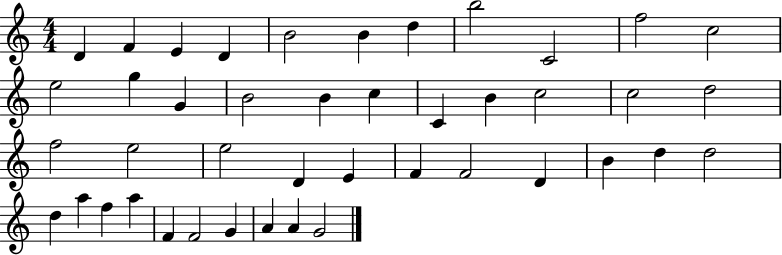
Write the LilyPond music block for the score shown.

{
  \clef treble
  \numericTimeSignature
  \time 4/4
  \key c \major
  d'4 f'4 e'4 d'4 | b'2 b'4 d''4 | b''2 c'2 | f''2 c''2 | \break e''2 g''4 g'4 | b'2 b'4 c''4 | c'4 b'4 c''2 | c''2 d''2 | \break f''2 e''2 | e''2 d'4 e'4 | f'4 f'2 d'4 | b'4 d''4 d''2 | \break d''4 a''4 f''4 a''4 | f'4 f'2 g'4 | a'4 a'4 g'2 | \bar "|."
}